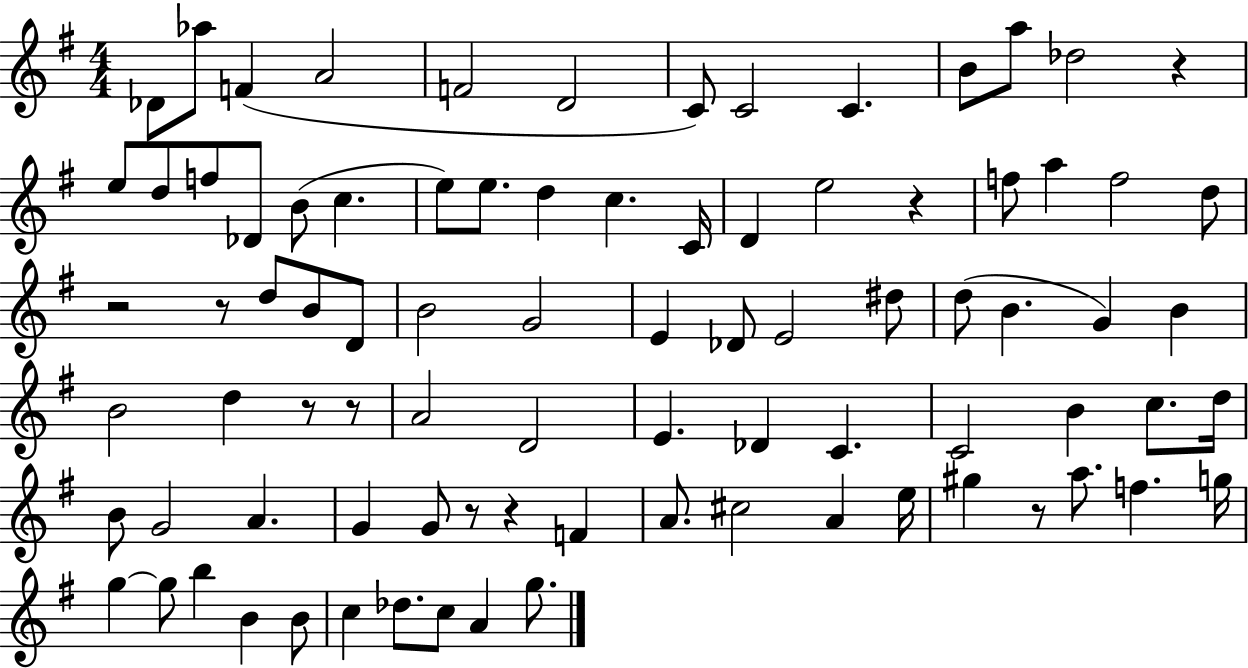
Db4/e Ab5/e F4/q A4/h F4/h D4/h C4/e C4/h C4/q. B4/e A5/e Db5/h R/q E5/e D5/e F5/e Db4/e B4/e C5/q. E5/e E5/e. D5/q C5/q. C4/s D4/q E5/h R/q F5/e A5/q F5/h D5/e R/h R/e D5/e B4/e D4/e B4/h G4/h E4/q Db4/e E4/h D#5/e D5/e B4/q. G4/q B4/q B4/h D5/q R/e R/e A4/h D4/h E4/q. Db4/q C4/q. C4/h B4/q C5/e. D5/s B4/e G4/h A4/q. G4/q G4/e R/e R/q F4/q A4/e. C#5/h A4/q E5/s G#5/q R/e A5/e. F5/q. G5/s G5/q G5/e B5/q B4/q B4/e C5/q Db5/e. C5/e A4/q G5/e.